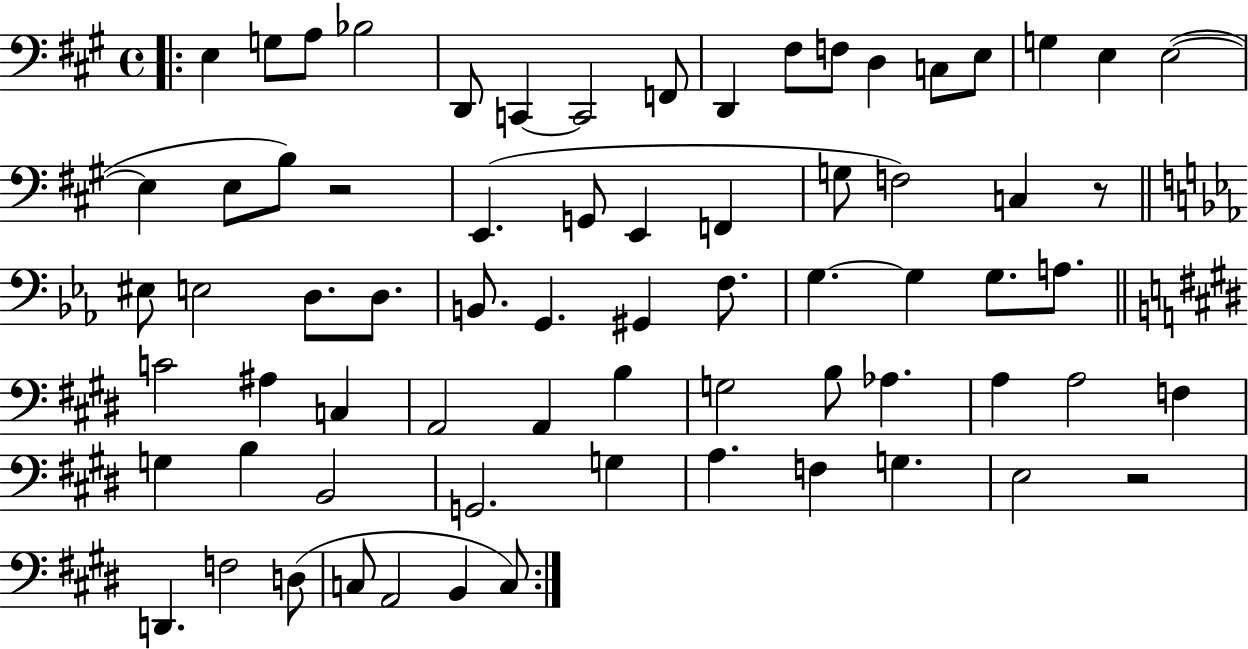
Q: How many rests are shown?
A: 3